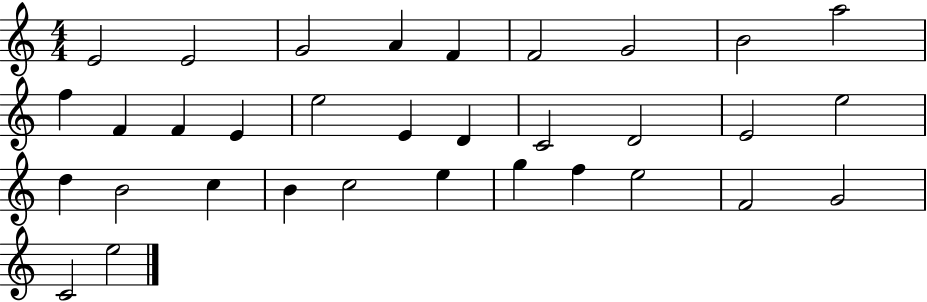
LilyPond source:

{
  \clef treble
  \numericTimeSignature
  \time 4/4
  \key c \major
  e'2 e'2 | g'2 a'4 f'4 | f'2 g'2 | b'2 a''2 | \break f''4 f'4 f'4 e'4 | e''2 e'4 d'4 | c'2 d'2 | e'2 e''2 | \break d''4 b'2 c''4 | b'4 c''2 e''4 | g''4 f''4 e''2 | f'2 g'2 | \break c'2 e''2 | \bar "|."
}